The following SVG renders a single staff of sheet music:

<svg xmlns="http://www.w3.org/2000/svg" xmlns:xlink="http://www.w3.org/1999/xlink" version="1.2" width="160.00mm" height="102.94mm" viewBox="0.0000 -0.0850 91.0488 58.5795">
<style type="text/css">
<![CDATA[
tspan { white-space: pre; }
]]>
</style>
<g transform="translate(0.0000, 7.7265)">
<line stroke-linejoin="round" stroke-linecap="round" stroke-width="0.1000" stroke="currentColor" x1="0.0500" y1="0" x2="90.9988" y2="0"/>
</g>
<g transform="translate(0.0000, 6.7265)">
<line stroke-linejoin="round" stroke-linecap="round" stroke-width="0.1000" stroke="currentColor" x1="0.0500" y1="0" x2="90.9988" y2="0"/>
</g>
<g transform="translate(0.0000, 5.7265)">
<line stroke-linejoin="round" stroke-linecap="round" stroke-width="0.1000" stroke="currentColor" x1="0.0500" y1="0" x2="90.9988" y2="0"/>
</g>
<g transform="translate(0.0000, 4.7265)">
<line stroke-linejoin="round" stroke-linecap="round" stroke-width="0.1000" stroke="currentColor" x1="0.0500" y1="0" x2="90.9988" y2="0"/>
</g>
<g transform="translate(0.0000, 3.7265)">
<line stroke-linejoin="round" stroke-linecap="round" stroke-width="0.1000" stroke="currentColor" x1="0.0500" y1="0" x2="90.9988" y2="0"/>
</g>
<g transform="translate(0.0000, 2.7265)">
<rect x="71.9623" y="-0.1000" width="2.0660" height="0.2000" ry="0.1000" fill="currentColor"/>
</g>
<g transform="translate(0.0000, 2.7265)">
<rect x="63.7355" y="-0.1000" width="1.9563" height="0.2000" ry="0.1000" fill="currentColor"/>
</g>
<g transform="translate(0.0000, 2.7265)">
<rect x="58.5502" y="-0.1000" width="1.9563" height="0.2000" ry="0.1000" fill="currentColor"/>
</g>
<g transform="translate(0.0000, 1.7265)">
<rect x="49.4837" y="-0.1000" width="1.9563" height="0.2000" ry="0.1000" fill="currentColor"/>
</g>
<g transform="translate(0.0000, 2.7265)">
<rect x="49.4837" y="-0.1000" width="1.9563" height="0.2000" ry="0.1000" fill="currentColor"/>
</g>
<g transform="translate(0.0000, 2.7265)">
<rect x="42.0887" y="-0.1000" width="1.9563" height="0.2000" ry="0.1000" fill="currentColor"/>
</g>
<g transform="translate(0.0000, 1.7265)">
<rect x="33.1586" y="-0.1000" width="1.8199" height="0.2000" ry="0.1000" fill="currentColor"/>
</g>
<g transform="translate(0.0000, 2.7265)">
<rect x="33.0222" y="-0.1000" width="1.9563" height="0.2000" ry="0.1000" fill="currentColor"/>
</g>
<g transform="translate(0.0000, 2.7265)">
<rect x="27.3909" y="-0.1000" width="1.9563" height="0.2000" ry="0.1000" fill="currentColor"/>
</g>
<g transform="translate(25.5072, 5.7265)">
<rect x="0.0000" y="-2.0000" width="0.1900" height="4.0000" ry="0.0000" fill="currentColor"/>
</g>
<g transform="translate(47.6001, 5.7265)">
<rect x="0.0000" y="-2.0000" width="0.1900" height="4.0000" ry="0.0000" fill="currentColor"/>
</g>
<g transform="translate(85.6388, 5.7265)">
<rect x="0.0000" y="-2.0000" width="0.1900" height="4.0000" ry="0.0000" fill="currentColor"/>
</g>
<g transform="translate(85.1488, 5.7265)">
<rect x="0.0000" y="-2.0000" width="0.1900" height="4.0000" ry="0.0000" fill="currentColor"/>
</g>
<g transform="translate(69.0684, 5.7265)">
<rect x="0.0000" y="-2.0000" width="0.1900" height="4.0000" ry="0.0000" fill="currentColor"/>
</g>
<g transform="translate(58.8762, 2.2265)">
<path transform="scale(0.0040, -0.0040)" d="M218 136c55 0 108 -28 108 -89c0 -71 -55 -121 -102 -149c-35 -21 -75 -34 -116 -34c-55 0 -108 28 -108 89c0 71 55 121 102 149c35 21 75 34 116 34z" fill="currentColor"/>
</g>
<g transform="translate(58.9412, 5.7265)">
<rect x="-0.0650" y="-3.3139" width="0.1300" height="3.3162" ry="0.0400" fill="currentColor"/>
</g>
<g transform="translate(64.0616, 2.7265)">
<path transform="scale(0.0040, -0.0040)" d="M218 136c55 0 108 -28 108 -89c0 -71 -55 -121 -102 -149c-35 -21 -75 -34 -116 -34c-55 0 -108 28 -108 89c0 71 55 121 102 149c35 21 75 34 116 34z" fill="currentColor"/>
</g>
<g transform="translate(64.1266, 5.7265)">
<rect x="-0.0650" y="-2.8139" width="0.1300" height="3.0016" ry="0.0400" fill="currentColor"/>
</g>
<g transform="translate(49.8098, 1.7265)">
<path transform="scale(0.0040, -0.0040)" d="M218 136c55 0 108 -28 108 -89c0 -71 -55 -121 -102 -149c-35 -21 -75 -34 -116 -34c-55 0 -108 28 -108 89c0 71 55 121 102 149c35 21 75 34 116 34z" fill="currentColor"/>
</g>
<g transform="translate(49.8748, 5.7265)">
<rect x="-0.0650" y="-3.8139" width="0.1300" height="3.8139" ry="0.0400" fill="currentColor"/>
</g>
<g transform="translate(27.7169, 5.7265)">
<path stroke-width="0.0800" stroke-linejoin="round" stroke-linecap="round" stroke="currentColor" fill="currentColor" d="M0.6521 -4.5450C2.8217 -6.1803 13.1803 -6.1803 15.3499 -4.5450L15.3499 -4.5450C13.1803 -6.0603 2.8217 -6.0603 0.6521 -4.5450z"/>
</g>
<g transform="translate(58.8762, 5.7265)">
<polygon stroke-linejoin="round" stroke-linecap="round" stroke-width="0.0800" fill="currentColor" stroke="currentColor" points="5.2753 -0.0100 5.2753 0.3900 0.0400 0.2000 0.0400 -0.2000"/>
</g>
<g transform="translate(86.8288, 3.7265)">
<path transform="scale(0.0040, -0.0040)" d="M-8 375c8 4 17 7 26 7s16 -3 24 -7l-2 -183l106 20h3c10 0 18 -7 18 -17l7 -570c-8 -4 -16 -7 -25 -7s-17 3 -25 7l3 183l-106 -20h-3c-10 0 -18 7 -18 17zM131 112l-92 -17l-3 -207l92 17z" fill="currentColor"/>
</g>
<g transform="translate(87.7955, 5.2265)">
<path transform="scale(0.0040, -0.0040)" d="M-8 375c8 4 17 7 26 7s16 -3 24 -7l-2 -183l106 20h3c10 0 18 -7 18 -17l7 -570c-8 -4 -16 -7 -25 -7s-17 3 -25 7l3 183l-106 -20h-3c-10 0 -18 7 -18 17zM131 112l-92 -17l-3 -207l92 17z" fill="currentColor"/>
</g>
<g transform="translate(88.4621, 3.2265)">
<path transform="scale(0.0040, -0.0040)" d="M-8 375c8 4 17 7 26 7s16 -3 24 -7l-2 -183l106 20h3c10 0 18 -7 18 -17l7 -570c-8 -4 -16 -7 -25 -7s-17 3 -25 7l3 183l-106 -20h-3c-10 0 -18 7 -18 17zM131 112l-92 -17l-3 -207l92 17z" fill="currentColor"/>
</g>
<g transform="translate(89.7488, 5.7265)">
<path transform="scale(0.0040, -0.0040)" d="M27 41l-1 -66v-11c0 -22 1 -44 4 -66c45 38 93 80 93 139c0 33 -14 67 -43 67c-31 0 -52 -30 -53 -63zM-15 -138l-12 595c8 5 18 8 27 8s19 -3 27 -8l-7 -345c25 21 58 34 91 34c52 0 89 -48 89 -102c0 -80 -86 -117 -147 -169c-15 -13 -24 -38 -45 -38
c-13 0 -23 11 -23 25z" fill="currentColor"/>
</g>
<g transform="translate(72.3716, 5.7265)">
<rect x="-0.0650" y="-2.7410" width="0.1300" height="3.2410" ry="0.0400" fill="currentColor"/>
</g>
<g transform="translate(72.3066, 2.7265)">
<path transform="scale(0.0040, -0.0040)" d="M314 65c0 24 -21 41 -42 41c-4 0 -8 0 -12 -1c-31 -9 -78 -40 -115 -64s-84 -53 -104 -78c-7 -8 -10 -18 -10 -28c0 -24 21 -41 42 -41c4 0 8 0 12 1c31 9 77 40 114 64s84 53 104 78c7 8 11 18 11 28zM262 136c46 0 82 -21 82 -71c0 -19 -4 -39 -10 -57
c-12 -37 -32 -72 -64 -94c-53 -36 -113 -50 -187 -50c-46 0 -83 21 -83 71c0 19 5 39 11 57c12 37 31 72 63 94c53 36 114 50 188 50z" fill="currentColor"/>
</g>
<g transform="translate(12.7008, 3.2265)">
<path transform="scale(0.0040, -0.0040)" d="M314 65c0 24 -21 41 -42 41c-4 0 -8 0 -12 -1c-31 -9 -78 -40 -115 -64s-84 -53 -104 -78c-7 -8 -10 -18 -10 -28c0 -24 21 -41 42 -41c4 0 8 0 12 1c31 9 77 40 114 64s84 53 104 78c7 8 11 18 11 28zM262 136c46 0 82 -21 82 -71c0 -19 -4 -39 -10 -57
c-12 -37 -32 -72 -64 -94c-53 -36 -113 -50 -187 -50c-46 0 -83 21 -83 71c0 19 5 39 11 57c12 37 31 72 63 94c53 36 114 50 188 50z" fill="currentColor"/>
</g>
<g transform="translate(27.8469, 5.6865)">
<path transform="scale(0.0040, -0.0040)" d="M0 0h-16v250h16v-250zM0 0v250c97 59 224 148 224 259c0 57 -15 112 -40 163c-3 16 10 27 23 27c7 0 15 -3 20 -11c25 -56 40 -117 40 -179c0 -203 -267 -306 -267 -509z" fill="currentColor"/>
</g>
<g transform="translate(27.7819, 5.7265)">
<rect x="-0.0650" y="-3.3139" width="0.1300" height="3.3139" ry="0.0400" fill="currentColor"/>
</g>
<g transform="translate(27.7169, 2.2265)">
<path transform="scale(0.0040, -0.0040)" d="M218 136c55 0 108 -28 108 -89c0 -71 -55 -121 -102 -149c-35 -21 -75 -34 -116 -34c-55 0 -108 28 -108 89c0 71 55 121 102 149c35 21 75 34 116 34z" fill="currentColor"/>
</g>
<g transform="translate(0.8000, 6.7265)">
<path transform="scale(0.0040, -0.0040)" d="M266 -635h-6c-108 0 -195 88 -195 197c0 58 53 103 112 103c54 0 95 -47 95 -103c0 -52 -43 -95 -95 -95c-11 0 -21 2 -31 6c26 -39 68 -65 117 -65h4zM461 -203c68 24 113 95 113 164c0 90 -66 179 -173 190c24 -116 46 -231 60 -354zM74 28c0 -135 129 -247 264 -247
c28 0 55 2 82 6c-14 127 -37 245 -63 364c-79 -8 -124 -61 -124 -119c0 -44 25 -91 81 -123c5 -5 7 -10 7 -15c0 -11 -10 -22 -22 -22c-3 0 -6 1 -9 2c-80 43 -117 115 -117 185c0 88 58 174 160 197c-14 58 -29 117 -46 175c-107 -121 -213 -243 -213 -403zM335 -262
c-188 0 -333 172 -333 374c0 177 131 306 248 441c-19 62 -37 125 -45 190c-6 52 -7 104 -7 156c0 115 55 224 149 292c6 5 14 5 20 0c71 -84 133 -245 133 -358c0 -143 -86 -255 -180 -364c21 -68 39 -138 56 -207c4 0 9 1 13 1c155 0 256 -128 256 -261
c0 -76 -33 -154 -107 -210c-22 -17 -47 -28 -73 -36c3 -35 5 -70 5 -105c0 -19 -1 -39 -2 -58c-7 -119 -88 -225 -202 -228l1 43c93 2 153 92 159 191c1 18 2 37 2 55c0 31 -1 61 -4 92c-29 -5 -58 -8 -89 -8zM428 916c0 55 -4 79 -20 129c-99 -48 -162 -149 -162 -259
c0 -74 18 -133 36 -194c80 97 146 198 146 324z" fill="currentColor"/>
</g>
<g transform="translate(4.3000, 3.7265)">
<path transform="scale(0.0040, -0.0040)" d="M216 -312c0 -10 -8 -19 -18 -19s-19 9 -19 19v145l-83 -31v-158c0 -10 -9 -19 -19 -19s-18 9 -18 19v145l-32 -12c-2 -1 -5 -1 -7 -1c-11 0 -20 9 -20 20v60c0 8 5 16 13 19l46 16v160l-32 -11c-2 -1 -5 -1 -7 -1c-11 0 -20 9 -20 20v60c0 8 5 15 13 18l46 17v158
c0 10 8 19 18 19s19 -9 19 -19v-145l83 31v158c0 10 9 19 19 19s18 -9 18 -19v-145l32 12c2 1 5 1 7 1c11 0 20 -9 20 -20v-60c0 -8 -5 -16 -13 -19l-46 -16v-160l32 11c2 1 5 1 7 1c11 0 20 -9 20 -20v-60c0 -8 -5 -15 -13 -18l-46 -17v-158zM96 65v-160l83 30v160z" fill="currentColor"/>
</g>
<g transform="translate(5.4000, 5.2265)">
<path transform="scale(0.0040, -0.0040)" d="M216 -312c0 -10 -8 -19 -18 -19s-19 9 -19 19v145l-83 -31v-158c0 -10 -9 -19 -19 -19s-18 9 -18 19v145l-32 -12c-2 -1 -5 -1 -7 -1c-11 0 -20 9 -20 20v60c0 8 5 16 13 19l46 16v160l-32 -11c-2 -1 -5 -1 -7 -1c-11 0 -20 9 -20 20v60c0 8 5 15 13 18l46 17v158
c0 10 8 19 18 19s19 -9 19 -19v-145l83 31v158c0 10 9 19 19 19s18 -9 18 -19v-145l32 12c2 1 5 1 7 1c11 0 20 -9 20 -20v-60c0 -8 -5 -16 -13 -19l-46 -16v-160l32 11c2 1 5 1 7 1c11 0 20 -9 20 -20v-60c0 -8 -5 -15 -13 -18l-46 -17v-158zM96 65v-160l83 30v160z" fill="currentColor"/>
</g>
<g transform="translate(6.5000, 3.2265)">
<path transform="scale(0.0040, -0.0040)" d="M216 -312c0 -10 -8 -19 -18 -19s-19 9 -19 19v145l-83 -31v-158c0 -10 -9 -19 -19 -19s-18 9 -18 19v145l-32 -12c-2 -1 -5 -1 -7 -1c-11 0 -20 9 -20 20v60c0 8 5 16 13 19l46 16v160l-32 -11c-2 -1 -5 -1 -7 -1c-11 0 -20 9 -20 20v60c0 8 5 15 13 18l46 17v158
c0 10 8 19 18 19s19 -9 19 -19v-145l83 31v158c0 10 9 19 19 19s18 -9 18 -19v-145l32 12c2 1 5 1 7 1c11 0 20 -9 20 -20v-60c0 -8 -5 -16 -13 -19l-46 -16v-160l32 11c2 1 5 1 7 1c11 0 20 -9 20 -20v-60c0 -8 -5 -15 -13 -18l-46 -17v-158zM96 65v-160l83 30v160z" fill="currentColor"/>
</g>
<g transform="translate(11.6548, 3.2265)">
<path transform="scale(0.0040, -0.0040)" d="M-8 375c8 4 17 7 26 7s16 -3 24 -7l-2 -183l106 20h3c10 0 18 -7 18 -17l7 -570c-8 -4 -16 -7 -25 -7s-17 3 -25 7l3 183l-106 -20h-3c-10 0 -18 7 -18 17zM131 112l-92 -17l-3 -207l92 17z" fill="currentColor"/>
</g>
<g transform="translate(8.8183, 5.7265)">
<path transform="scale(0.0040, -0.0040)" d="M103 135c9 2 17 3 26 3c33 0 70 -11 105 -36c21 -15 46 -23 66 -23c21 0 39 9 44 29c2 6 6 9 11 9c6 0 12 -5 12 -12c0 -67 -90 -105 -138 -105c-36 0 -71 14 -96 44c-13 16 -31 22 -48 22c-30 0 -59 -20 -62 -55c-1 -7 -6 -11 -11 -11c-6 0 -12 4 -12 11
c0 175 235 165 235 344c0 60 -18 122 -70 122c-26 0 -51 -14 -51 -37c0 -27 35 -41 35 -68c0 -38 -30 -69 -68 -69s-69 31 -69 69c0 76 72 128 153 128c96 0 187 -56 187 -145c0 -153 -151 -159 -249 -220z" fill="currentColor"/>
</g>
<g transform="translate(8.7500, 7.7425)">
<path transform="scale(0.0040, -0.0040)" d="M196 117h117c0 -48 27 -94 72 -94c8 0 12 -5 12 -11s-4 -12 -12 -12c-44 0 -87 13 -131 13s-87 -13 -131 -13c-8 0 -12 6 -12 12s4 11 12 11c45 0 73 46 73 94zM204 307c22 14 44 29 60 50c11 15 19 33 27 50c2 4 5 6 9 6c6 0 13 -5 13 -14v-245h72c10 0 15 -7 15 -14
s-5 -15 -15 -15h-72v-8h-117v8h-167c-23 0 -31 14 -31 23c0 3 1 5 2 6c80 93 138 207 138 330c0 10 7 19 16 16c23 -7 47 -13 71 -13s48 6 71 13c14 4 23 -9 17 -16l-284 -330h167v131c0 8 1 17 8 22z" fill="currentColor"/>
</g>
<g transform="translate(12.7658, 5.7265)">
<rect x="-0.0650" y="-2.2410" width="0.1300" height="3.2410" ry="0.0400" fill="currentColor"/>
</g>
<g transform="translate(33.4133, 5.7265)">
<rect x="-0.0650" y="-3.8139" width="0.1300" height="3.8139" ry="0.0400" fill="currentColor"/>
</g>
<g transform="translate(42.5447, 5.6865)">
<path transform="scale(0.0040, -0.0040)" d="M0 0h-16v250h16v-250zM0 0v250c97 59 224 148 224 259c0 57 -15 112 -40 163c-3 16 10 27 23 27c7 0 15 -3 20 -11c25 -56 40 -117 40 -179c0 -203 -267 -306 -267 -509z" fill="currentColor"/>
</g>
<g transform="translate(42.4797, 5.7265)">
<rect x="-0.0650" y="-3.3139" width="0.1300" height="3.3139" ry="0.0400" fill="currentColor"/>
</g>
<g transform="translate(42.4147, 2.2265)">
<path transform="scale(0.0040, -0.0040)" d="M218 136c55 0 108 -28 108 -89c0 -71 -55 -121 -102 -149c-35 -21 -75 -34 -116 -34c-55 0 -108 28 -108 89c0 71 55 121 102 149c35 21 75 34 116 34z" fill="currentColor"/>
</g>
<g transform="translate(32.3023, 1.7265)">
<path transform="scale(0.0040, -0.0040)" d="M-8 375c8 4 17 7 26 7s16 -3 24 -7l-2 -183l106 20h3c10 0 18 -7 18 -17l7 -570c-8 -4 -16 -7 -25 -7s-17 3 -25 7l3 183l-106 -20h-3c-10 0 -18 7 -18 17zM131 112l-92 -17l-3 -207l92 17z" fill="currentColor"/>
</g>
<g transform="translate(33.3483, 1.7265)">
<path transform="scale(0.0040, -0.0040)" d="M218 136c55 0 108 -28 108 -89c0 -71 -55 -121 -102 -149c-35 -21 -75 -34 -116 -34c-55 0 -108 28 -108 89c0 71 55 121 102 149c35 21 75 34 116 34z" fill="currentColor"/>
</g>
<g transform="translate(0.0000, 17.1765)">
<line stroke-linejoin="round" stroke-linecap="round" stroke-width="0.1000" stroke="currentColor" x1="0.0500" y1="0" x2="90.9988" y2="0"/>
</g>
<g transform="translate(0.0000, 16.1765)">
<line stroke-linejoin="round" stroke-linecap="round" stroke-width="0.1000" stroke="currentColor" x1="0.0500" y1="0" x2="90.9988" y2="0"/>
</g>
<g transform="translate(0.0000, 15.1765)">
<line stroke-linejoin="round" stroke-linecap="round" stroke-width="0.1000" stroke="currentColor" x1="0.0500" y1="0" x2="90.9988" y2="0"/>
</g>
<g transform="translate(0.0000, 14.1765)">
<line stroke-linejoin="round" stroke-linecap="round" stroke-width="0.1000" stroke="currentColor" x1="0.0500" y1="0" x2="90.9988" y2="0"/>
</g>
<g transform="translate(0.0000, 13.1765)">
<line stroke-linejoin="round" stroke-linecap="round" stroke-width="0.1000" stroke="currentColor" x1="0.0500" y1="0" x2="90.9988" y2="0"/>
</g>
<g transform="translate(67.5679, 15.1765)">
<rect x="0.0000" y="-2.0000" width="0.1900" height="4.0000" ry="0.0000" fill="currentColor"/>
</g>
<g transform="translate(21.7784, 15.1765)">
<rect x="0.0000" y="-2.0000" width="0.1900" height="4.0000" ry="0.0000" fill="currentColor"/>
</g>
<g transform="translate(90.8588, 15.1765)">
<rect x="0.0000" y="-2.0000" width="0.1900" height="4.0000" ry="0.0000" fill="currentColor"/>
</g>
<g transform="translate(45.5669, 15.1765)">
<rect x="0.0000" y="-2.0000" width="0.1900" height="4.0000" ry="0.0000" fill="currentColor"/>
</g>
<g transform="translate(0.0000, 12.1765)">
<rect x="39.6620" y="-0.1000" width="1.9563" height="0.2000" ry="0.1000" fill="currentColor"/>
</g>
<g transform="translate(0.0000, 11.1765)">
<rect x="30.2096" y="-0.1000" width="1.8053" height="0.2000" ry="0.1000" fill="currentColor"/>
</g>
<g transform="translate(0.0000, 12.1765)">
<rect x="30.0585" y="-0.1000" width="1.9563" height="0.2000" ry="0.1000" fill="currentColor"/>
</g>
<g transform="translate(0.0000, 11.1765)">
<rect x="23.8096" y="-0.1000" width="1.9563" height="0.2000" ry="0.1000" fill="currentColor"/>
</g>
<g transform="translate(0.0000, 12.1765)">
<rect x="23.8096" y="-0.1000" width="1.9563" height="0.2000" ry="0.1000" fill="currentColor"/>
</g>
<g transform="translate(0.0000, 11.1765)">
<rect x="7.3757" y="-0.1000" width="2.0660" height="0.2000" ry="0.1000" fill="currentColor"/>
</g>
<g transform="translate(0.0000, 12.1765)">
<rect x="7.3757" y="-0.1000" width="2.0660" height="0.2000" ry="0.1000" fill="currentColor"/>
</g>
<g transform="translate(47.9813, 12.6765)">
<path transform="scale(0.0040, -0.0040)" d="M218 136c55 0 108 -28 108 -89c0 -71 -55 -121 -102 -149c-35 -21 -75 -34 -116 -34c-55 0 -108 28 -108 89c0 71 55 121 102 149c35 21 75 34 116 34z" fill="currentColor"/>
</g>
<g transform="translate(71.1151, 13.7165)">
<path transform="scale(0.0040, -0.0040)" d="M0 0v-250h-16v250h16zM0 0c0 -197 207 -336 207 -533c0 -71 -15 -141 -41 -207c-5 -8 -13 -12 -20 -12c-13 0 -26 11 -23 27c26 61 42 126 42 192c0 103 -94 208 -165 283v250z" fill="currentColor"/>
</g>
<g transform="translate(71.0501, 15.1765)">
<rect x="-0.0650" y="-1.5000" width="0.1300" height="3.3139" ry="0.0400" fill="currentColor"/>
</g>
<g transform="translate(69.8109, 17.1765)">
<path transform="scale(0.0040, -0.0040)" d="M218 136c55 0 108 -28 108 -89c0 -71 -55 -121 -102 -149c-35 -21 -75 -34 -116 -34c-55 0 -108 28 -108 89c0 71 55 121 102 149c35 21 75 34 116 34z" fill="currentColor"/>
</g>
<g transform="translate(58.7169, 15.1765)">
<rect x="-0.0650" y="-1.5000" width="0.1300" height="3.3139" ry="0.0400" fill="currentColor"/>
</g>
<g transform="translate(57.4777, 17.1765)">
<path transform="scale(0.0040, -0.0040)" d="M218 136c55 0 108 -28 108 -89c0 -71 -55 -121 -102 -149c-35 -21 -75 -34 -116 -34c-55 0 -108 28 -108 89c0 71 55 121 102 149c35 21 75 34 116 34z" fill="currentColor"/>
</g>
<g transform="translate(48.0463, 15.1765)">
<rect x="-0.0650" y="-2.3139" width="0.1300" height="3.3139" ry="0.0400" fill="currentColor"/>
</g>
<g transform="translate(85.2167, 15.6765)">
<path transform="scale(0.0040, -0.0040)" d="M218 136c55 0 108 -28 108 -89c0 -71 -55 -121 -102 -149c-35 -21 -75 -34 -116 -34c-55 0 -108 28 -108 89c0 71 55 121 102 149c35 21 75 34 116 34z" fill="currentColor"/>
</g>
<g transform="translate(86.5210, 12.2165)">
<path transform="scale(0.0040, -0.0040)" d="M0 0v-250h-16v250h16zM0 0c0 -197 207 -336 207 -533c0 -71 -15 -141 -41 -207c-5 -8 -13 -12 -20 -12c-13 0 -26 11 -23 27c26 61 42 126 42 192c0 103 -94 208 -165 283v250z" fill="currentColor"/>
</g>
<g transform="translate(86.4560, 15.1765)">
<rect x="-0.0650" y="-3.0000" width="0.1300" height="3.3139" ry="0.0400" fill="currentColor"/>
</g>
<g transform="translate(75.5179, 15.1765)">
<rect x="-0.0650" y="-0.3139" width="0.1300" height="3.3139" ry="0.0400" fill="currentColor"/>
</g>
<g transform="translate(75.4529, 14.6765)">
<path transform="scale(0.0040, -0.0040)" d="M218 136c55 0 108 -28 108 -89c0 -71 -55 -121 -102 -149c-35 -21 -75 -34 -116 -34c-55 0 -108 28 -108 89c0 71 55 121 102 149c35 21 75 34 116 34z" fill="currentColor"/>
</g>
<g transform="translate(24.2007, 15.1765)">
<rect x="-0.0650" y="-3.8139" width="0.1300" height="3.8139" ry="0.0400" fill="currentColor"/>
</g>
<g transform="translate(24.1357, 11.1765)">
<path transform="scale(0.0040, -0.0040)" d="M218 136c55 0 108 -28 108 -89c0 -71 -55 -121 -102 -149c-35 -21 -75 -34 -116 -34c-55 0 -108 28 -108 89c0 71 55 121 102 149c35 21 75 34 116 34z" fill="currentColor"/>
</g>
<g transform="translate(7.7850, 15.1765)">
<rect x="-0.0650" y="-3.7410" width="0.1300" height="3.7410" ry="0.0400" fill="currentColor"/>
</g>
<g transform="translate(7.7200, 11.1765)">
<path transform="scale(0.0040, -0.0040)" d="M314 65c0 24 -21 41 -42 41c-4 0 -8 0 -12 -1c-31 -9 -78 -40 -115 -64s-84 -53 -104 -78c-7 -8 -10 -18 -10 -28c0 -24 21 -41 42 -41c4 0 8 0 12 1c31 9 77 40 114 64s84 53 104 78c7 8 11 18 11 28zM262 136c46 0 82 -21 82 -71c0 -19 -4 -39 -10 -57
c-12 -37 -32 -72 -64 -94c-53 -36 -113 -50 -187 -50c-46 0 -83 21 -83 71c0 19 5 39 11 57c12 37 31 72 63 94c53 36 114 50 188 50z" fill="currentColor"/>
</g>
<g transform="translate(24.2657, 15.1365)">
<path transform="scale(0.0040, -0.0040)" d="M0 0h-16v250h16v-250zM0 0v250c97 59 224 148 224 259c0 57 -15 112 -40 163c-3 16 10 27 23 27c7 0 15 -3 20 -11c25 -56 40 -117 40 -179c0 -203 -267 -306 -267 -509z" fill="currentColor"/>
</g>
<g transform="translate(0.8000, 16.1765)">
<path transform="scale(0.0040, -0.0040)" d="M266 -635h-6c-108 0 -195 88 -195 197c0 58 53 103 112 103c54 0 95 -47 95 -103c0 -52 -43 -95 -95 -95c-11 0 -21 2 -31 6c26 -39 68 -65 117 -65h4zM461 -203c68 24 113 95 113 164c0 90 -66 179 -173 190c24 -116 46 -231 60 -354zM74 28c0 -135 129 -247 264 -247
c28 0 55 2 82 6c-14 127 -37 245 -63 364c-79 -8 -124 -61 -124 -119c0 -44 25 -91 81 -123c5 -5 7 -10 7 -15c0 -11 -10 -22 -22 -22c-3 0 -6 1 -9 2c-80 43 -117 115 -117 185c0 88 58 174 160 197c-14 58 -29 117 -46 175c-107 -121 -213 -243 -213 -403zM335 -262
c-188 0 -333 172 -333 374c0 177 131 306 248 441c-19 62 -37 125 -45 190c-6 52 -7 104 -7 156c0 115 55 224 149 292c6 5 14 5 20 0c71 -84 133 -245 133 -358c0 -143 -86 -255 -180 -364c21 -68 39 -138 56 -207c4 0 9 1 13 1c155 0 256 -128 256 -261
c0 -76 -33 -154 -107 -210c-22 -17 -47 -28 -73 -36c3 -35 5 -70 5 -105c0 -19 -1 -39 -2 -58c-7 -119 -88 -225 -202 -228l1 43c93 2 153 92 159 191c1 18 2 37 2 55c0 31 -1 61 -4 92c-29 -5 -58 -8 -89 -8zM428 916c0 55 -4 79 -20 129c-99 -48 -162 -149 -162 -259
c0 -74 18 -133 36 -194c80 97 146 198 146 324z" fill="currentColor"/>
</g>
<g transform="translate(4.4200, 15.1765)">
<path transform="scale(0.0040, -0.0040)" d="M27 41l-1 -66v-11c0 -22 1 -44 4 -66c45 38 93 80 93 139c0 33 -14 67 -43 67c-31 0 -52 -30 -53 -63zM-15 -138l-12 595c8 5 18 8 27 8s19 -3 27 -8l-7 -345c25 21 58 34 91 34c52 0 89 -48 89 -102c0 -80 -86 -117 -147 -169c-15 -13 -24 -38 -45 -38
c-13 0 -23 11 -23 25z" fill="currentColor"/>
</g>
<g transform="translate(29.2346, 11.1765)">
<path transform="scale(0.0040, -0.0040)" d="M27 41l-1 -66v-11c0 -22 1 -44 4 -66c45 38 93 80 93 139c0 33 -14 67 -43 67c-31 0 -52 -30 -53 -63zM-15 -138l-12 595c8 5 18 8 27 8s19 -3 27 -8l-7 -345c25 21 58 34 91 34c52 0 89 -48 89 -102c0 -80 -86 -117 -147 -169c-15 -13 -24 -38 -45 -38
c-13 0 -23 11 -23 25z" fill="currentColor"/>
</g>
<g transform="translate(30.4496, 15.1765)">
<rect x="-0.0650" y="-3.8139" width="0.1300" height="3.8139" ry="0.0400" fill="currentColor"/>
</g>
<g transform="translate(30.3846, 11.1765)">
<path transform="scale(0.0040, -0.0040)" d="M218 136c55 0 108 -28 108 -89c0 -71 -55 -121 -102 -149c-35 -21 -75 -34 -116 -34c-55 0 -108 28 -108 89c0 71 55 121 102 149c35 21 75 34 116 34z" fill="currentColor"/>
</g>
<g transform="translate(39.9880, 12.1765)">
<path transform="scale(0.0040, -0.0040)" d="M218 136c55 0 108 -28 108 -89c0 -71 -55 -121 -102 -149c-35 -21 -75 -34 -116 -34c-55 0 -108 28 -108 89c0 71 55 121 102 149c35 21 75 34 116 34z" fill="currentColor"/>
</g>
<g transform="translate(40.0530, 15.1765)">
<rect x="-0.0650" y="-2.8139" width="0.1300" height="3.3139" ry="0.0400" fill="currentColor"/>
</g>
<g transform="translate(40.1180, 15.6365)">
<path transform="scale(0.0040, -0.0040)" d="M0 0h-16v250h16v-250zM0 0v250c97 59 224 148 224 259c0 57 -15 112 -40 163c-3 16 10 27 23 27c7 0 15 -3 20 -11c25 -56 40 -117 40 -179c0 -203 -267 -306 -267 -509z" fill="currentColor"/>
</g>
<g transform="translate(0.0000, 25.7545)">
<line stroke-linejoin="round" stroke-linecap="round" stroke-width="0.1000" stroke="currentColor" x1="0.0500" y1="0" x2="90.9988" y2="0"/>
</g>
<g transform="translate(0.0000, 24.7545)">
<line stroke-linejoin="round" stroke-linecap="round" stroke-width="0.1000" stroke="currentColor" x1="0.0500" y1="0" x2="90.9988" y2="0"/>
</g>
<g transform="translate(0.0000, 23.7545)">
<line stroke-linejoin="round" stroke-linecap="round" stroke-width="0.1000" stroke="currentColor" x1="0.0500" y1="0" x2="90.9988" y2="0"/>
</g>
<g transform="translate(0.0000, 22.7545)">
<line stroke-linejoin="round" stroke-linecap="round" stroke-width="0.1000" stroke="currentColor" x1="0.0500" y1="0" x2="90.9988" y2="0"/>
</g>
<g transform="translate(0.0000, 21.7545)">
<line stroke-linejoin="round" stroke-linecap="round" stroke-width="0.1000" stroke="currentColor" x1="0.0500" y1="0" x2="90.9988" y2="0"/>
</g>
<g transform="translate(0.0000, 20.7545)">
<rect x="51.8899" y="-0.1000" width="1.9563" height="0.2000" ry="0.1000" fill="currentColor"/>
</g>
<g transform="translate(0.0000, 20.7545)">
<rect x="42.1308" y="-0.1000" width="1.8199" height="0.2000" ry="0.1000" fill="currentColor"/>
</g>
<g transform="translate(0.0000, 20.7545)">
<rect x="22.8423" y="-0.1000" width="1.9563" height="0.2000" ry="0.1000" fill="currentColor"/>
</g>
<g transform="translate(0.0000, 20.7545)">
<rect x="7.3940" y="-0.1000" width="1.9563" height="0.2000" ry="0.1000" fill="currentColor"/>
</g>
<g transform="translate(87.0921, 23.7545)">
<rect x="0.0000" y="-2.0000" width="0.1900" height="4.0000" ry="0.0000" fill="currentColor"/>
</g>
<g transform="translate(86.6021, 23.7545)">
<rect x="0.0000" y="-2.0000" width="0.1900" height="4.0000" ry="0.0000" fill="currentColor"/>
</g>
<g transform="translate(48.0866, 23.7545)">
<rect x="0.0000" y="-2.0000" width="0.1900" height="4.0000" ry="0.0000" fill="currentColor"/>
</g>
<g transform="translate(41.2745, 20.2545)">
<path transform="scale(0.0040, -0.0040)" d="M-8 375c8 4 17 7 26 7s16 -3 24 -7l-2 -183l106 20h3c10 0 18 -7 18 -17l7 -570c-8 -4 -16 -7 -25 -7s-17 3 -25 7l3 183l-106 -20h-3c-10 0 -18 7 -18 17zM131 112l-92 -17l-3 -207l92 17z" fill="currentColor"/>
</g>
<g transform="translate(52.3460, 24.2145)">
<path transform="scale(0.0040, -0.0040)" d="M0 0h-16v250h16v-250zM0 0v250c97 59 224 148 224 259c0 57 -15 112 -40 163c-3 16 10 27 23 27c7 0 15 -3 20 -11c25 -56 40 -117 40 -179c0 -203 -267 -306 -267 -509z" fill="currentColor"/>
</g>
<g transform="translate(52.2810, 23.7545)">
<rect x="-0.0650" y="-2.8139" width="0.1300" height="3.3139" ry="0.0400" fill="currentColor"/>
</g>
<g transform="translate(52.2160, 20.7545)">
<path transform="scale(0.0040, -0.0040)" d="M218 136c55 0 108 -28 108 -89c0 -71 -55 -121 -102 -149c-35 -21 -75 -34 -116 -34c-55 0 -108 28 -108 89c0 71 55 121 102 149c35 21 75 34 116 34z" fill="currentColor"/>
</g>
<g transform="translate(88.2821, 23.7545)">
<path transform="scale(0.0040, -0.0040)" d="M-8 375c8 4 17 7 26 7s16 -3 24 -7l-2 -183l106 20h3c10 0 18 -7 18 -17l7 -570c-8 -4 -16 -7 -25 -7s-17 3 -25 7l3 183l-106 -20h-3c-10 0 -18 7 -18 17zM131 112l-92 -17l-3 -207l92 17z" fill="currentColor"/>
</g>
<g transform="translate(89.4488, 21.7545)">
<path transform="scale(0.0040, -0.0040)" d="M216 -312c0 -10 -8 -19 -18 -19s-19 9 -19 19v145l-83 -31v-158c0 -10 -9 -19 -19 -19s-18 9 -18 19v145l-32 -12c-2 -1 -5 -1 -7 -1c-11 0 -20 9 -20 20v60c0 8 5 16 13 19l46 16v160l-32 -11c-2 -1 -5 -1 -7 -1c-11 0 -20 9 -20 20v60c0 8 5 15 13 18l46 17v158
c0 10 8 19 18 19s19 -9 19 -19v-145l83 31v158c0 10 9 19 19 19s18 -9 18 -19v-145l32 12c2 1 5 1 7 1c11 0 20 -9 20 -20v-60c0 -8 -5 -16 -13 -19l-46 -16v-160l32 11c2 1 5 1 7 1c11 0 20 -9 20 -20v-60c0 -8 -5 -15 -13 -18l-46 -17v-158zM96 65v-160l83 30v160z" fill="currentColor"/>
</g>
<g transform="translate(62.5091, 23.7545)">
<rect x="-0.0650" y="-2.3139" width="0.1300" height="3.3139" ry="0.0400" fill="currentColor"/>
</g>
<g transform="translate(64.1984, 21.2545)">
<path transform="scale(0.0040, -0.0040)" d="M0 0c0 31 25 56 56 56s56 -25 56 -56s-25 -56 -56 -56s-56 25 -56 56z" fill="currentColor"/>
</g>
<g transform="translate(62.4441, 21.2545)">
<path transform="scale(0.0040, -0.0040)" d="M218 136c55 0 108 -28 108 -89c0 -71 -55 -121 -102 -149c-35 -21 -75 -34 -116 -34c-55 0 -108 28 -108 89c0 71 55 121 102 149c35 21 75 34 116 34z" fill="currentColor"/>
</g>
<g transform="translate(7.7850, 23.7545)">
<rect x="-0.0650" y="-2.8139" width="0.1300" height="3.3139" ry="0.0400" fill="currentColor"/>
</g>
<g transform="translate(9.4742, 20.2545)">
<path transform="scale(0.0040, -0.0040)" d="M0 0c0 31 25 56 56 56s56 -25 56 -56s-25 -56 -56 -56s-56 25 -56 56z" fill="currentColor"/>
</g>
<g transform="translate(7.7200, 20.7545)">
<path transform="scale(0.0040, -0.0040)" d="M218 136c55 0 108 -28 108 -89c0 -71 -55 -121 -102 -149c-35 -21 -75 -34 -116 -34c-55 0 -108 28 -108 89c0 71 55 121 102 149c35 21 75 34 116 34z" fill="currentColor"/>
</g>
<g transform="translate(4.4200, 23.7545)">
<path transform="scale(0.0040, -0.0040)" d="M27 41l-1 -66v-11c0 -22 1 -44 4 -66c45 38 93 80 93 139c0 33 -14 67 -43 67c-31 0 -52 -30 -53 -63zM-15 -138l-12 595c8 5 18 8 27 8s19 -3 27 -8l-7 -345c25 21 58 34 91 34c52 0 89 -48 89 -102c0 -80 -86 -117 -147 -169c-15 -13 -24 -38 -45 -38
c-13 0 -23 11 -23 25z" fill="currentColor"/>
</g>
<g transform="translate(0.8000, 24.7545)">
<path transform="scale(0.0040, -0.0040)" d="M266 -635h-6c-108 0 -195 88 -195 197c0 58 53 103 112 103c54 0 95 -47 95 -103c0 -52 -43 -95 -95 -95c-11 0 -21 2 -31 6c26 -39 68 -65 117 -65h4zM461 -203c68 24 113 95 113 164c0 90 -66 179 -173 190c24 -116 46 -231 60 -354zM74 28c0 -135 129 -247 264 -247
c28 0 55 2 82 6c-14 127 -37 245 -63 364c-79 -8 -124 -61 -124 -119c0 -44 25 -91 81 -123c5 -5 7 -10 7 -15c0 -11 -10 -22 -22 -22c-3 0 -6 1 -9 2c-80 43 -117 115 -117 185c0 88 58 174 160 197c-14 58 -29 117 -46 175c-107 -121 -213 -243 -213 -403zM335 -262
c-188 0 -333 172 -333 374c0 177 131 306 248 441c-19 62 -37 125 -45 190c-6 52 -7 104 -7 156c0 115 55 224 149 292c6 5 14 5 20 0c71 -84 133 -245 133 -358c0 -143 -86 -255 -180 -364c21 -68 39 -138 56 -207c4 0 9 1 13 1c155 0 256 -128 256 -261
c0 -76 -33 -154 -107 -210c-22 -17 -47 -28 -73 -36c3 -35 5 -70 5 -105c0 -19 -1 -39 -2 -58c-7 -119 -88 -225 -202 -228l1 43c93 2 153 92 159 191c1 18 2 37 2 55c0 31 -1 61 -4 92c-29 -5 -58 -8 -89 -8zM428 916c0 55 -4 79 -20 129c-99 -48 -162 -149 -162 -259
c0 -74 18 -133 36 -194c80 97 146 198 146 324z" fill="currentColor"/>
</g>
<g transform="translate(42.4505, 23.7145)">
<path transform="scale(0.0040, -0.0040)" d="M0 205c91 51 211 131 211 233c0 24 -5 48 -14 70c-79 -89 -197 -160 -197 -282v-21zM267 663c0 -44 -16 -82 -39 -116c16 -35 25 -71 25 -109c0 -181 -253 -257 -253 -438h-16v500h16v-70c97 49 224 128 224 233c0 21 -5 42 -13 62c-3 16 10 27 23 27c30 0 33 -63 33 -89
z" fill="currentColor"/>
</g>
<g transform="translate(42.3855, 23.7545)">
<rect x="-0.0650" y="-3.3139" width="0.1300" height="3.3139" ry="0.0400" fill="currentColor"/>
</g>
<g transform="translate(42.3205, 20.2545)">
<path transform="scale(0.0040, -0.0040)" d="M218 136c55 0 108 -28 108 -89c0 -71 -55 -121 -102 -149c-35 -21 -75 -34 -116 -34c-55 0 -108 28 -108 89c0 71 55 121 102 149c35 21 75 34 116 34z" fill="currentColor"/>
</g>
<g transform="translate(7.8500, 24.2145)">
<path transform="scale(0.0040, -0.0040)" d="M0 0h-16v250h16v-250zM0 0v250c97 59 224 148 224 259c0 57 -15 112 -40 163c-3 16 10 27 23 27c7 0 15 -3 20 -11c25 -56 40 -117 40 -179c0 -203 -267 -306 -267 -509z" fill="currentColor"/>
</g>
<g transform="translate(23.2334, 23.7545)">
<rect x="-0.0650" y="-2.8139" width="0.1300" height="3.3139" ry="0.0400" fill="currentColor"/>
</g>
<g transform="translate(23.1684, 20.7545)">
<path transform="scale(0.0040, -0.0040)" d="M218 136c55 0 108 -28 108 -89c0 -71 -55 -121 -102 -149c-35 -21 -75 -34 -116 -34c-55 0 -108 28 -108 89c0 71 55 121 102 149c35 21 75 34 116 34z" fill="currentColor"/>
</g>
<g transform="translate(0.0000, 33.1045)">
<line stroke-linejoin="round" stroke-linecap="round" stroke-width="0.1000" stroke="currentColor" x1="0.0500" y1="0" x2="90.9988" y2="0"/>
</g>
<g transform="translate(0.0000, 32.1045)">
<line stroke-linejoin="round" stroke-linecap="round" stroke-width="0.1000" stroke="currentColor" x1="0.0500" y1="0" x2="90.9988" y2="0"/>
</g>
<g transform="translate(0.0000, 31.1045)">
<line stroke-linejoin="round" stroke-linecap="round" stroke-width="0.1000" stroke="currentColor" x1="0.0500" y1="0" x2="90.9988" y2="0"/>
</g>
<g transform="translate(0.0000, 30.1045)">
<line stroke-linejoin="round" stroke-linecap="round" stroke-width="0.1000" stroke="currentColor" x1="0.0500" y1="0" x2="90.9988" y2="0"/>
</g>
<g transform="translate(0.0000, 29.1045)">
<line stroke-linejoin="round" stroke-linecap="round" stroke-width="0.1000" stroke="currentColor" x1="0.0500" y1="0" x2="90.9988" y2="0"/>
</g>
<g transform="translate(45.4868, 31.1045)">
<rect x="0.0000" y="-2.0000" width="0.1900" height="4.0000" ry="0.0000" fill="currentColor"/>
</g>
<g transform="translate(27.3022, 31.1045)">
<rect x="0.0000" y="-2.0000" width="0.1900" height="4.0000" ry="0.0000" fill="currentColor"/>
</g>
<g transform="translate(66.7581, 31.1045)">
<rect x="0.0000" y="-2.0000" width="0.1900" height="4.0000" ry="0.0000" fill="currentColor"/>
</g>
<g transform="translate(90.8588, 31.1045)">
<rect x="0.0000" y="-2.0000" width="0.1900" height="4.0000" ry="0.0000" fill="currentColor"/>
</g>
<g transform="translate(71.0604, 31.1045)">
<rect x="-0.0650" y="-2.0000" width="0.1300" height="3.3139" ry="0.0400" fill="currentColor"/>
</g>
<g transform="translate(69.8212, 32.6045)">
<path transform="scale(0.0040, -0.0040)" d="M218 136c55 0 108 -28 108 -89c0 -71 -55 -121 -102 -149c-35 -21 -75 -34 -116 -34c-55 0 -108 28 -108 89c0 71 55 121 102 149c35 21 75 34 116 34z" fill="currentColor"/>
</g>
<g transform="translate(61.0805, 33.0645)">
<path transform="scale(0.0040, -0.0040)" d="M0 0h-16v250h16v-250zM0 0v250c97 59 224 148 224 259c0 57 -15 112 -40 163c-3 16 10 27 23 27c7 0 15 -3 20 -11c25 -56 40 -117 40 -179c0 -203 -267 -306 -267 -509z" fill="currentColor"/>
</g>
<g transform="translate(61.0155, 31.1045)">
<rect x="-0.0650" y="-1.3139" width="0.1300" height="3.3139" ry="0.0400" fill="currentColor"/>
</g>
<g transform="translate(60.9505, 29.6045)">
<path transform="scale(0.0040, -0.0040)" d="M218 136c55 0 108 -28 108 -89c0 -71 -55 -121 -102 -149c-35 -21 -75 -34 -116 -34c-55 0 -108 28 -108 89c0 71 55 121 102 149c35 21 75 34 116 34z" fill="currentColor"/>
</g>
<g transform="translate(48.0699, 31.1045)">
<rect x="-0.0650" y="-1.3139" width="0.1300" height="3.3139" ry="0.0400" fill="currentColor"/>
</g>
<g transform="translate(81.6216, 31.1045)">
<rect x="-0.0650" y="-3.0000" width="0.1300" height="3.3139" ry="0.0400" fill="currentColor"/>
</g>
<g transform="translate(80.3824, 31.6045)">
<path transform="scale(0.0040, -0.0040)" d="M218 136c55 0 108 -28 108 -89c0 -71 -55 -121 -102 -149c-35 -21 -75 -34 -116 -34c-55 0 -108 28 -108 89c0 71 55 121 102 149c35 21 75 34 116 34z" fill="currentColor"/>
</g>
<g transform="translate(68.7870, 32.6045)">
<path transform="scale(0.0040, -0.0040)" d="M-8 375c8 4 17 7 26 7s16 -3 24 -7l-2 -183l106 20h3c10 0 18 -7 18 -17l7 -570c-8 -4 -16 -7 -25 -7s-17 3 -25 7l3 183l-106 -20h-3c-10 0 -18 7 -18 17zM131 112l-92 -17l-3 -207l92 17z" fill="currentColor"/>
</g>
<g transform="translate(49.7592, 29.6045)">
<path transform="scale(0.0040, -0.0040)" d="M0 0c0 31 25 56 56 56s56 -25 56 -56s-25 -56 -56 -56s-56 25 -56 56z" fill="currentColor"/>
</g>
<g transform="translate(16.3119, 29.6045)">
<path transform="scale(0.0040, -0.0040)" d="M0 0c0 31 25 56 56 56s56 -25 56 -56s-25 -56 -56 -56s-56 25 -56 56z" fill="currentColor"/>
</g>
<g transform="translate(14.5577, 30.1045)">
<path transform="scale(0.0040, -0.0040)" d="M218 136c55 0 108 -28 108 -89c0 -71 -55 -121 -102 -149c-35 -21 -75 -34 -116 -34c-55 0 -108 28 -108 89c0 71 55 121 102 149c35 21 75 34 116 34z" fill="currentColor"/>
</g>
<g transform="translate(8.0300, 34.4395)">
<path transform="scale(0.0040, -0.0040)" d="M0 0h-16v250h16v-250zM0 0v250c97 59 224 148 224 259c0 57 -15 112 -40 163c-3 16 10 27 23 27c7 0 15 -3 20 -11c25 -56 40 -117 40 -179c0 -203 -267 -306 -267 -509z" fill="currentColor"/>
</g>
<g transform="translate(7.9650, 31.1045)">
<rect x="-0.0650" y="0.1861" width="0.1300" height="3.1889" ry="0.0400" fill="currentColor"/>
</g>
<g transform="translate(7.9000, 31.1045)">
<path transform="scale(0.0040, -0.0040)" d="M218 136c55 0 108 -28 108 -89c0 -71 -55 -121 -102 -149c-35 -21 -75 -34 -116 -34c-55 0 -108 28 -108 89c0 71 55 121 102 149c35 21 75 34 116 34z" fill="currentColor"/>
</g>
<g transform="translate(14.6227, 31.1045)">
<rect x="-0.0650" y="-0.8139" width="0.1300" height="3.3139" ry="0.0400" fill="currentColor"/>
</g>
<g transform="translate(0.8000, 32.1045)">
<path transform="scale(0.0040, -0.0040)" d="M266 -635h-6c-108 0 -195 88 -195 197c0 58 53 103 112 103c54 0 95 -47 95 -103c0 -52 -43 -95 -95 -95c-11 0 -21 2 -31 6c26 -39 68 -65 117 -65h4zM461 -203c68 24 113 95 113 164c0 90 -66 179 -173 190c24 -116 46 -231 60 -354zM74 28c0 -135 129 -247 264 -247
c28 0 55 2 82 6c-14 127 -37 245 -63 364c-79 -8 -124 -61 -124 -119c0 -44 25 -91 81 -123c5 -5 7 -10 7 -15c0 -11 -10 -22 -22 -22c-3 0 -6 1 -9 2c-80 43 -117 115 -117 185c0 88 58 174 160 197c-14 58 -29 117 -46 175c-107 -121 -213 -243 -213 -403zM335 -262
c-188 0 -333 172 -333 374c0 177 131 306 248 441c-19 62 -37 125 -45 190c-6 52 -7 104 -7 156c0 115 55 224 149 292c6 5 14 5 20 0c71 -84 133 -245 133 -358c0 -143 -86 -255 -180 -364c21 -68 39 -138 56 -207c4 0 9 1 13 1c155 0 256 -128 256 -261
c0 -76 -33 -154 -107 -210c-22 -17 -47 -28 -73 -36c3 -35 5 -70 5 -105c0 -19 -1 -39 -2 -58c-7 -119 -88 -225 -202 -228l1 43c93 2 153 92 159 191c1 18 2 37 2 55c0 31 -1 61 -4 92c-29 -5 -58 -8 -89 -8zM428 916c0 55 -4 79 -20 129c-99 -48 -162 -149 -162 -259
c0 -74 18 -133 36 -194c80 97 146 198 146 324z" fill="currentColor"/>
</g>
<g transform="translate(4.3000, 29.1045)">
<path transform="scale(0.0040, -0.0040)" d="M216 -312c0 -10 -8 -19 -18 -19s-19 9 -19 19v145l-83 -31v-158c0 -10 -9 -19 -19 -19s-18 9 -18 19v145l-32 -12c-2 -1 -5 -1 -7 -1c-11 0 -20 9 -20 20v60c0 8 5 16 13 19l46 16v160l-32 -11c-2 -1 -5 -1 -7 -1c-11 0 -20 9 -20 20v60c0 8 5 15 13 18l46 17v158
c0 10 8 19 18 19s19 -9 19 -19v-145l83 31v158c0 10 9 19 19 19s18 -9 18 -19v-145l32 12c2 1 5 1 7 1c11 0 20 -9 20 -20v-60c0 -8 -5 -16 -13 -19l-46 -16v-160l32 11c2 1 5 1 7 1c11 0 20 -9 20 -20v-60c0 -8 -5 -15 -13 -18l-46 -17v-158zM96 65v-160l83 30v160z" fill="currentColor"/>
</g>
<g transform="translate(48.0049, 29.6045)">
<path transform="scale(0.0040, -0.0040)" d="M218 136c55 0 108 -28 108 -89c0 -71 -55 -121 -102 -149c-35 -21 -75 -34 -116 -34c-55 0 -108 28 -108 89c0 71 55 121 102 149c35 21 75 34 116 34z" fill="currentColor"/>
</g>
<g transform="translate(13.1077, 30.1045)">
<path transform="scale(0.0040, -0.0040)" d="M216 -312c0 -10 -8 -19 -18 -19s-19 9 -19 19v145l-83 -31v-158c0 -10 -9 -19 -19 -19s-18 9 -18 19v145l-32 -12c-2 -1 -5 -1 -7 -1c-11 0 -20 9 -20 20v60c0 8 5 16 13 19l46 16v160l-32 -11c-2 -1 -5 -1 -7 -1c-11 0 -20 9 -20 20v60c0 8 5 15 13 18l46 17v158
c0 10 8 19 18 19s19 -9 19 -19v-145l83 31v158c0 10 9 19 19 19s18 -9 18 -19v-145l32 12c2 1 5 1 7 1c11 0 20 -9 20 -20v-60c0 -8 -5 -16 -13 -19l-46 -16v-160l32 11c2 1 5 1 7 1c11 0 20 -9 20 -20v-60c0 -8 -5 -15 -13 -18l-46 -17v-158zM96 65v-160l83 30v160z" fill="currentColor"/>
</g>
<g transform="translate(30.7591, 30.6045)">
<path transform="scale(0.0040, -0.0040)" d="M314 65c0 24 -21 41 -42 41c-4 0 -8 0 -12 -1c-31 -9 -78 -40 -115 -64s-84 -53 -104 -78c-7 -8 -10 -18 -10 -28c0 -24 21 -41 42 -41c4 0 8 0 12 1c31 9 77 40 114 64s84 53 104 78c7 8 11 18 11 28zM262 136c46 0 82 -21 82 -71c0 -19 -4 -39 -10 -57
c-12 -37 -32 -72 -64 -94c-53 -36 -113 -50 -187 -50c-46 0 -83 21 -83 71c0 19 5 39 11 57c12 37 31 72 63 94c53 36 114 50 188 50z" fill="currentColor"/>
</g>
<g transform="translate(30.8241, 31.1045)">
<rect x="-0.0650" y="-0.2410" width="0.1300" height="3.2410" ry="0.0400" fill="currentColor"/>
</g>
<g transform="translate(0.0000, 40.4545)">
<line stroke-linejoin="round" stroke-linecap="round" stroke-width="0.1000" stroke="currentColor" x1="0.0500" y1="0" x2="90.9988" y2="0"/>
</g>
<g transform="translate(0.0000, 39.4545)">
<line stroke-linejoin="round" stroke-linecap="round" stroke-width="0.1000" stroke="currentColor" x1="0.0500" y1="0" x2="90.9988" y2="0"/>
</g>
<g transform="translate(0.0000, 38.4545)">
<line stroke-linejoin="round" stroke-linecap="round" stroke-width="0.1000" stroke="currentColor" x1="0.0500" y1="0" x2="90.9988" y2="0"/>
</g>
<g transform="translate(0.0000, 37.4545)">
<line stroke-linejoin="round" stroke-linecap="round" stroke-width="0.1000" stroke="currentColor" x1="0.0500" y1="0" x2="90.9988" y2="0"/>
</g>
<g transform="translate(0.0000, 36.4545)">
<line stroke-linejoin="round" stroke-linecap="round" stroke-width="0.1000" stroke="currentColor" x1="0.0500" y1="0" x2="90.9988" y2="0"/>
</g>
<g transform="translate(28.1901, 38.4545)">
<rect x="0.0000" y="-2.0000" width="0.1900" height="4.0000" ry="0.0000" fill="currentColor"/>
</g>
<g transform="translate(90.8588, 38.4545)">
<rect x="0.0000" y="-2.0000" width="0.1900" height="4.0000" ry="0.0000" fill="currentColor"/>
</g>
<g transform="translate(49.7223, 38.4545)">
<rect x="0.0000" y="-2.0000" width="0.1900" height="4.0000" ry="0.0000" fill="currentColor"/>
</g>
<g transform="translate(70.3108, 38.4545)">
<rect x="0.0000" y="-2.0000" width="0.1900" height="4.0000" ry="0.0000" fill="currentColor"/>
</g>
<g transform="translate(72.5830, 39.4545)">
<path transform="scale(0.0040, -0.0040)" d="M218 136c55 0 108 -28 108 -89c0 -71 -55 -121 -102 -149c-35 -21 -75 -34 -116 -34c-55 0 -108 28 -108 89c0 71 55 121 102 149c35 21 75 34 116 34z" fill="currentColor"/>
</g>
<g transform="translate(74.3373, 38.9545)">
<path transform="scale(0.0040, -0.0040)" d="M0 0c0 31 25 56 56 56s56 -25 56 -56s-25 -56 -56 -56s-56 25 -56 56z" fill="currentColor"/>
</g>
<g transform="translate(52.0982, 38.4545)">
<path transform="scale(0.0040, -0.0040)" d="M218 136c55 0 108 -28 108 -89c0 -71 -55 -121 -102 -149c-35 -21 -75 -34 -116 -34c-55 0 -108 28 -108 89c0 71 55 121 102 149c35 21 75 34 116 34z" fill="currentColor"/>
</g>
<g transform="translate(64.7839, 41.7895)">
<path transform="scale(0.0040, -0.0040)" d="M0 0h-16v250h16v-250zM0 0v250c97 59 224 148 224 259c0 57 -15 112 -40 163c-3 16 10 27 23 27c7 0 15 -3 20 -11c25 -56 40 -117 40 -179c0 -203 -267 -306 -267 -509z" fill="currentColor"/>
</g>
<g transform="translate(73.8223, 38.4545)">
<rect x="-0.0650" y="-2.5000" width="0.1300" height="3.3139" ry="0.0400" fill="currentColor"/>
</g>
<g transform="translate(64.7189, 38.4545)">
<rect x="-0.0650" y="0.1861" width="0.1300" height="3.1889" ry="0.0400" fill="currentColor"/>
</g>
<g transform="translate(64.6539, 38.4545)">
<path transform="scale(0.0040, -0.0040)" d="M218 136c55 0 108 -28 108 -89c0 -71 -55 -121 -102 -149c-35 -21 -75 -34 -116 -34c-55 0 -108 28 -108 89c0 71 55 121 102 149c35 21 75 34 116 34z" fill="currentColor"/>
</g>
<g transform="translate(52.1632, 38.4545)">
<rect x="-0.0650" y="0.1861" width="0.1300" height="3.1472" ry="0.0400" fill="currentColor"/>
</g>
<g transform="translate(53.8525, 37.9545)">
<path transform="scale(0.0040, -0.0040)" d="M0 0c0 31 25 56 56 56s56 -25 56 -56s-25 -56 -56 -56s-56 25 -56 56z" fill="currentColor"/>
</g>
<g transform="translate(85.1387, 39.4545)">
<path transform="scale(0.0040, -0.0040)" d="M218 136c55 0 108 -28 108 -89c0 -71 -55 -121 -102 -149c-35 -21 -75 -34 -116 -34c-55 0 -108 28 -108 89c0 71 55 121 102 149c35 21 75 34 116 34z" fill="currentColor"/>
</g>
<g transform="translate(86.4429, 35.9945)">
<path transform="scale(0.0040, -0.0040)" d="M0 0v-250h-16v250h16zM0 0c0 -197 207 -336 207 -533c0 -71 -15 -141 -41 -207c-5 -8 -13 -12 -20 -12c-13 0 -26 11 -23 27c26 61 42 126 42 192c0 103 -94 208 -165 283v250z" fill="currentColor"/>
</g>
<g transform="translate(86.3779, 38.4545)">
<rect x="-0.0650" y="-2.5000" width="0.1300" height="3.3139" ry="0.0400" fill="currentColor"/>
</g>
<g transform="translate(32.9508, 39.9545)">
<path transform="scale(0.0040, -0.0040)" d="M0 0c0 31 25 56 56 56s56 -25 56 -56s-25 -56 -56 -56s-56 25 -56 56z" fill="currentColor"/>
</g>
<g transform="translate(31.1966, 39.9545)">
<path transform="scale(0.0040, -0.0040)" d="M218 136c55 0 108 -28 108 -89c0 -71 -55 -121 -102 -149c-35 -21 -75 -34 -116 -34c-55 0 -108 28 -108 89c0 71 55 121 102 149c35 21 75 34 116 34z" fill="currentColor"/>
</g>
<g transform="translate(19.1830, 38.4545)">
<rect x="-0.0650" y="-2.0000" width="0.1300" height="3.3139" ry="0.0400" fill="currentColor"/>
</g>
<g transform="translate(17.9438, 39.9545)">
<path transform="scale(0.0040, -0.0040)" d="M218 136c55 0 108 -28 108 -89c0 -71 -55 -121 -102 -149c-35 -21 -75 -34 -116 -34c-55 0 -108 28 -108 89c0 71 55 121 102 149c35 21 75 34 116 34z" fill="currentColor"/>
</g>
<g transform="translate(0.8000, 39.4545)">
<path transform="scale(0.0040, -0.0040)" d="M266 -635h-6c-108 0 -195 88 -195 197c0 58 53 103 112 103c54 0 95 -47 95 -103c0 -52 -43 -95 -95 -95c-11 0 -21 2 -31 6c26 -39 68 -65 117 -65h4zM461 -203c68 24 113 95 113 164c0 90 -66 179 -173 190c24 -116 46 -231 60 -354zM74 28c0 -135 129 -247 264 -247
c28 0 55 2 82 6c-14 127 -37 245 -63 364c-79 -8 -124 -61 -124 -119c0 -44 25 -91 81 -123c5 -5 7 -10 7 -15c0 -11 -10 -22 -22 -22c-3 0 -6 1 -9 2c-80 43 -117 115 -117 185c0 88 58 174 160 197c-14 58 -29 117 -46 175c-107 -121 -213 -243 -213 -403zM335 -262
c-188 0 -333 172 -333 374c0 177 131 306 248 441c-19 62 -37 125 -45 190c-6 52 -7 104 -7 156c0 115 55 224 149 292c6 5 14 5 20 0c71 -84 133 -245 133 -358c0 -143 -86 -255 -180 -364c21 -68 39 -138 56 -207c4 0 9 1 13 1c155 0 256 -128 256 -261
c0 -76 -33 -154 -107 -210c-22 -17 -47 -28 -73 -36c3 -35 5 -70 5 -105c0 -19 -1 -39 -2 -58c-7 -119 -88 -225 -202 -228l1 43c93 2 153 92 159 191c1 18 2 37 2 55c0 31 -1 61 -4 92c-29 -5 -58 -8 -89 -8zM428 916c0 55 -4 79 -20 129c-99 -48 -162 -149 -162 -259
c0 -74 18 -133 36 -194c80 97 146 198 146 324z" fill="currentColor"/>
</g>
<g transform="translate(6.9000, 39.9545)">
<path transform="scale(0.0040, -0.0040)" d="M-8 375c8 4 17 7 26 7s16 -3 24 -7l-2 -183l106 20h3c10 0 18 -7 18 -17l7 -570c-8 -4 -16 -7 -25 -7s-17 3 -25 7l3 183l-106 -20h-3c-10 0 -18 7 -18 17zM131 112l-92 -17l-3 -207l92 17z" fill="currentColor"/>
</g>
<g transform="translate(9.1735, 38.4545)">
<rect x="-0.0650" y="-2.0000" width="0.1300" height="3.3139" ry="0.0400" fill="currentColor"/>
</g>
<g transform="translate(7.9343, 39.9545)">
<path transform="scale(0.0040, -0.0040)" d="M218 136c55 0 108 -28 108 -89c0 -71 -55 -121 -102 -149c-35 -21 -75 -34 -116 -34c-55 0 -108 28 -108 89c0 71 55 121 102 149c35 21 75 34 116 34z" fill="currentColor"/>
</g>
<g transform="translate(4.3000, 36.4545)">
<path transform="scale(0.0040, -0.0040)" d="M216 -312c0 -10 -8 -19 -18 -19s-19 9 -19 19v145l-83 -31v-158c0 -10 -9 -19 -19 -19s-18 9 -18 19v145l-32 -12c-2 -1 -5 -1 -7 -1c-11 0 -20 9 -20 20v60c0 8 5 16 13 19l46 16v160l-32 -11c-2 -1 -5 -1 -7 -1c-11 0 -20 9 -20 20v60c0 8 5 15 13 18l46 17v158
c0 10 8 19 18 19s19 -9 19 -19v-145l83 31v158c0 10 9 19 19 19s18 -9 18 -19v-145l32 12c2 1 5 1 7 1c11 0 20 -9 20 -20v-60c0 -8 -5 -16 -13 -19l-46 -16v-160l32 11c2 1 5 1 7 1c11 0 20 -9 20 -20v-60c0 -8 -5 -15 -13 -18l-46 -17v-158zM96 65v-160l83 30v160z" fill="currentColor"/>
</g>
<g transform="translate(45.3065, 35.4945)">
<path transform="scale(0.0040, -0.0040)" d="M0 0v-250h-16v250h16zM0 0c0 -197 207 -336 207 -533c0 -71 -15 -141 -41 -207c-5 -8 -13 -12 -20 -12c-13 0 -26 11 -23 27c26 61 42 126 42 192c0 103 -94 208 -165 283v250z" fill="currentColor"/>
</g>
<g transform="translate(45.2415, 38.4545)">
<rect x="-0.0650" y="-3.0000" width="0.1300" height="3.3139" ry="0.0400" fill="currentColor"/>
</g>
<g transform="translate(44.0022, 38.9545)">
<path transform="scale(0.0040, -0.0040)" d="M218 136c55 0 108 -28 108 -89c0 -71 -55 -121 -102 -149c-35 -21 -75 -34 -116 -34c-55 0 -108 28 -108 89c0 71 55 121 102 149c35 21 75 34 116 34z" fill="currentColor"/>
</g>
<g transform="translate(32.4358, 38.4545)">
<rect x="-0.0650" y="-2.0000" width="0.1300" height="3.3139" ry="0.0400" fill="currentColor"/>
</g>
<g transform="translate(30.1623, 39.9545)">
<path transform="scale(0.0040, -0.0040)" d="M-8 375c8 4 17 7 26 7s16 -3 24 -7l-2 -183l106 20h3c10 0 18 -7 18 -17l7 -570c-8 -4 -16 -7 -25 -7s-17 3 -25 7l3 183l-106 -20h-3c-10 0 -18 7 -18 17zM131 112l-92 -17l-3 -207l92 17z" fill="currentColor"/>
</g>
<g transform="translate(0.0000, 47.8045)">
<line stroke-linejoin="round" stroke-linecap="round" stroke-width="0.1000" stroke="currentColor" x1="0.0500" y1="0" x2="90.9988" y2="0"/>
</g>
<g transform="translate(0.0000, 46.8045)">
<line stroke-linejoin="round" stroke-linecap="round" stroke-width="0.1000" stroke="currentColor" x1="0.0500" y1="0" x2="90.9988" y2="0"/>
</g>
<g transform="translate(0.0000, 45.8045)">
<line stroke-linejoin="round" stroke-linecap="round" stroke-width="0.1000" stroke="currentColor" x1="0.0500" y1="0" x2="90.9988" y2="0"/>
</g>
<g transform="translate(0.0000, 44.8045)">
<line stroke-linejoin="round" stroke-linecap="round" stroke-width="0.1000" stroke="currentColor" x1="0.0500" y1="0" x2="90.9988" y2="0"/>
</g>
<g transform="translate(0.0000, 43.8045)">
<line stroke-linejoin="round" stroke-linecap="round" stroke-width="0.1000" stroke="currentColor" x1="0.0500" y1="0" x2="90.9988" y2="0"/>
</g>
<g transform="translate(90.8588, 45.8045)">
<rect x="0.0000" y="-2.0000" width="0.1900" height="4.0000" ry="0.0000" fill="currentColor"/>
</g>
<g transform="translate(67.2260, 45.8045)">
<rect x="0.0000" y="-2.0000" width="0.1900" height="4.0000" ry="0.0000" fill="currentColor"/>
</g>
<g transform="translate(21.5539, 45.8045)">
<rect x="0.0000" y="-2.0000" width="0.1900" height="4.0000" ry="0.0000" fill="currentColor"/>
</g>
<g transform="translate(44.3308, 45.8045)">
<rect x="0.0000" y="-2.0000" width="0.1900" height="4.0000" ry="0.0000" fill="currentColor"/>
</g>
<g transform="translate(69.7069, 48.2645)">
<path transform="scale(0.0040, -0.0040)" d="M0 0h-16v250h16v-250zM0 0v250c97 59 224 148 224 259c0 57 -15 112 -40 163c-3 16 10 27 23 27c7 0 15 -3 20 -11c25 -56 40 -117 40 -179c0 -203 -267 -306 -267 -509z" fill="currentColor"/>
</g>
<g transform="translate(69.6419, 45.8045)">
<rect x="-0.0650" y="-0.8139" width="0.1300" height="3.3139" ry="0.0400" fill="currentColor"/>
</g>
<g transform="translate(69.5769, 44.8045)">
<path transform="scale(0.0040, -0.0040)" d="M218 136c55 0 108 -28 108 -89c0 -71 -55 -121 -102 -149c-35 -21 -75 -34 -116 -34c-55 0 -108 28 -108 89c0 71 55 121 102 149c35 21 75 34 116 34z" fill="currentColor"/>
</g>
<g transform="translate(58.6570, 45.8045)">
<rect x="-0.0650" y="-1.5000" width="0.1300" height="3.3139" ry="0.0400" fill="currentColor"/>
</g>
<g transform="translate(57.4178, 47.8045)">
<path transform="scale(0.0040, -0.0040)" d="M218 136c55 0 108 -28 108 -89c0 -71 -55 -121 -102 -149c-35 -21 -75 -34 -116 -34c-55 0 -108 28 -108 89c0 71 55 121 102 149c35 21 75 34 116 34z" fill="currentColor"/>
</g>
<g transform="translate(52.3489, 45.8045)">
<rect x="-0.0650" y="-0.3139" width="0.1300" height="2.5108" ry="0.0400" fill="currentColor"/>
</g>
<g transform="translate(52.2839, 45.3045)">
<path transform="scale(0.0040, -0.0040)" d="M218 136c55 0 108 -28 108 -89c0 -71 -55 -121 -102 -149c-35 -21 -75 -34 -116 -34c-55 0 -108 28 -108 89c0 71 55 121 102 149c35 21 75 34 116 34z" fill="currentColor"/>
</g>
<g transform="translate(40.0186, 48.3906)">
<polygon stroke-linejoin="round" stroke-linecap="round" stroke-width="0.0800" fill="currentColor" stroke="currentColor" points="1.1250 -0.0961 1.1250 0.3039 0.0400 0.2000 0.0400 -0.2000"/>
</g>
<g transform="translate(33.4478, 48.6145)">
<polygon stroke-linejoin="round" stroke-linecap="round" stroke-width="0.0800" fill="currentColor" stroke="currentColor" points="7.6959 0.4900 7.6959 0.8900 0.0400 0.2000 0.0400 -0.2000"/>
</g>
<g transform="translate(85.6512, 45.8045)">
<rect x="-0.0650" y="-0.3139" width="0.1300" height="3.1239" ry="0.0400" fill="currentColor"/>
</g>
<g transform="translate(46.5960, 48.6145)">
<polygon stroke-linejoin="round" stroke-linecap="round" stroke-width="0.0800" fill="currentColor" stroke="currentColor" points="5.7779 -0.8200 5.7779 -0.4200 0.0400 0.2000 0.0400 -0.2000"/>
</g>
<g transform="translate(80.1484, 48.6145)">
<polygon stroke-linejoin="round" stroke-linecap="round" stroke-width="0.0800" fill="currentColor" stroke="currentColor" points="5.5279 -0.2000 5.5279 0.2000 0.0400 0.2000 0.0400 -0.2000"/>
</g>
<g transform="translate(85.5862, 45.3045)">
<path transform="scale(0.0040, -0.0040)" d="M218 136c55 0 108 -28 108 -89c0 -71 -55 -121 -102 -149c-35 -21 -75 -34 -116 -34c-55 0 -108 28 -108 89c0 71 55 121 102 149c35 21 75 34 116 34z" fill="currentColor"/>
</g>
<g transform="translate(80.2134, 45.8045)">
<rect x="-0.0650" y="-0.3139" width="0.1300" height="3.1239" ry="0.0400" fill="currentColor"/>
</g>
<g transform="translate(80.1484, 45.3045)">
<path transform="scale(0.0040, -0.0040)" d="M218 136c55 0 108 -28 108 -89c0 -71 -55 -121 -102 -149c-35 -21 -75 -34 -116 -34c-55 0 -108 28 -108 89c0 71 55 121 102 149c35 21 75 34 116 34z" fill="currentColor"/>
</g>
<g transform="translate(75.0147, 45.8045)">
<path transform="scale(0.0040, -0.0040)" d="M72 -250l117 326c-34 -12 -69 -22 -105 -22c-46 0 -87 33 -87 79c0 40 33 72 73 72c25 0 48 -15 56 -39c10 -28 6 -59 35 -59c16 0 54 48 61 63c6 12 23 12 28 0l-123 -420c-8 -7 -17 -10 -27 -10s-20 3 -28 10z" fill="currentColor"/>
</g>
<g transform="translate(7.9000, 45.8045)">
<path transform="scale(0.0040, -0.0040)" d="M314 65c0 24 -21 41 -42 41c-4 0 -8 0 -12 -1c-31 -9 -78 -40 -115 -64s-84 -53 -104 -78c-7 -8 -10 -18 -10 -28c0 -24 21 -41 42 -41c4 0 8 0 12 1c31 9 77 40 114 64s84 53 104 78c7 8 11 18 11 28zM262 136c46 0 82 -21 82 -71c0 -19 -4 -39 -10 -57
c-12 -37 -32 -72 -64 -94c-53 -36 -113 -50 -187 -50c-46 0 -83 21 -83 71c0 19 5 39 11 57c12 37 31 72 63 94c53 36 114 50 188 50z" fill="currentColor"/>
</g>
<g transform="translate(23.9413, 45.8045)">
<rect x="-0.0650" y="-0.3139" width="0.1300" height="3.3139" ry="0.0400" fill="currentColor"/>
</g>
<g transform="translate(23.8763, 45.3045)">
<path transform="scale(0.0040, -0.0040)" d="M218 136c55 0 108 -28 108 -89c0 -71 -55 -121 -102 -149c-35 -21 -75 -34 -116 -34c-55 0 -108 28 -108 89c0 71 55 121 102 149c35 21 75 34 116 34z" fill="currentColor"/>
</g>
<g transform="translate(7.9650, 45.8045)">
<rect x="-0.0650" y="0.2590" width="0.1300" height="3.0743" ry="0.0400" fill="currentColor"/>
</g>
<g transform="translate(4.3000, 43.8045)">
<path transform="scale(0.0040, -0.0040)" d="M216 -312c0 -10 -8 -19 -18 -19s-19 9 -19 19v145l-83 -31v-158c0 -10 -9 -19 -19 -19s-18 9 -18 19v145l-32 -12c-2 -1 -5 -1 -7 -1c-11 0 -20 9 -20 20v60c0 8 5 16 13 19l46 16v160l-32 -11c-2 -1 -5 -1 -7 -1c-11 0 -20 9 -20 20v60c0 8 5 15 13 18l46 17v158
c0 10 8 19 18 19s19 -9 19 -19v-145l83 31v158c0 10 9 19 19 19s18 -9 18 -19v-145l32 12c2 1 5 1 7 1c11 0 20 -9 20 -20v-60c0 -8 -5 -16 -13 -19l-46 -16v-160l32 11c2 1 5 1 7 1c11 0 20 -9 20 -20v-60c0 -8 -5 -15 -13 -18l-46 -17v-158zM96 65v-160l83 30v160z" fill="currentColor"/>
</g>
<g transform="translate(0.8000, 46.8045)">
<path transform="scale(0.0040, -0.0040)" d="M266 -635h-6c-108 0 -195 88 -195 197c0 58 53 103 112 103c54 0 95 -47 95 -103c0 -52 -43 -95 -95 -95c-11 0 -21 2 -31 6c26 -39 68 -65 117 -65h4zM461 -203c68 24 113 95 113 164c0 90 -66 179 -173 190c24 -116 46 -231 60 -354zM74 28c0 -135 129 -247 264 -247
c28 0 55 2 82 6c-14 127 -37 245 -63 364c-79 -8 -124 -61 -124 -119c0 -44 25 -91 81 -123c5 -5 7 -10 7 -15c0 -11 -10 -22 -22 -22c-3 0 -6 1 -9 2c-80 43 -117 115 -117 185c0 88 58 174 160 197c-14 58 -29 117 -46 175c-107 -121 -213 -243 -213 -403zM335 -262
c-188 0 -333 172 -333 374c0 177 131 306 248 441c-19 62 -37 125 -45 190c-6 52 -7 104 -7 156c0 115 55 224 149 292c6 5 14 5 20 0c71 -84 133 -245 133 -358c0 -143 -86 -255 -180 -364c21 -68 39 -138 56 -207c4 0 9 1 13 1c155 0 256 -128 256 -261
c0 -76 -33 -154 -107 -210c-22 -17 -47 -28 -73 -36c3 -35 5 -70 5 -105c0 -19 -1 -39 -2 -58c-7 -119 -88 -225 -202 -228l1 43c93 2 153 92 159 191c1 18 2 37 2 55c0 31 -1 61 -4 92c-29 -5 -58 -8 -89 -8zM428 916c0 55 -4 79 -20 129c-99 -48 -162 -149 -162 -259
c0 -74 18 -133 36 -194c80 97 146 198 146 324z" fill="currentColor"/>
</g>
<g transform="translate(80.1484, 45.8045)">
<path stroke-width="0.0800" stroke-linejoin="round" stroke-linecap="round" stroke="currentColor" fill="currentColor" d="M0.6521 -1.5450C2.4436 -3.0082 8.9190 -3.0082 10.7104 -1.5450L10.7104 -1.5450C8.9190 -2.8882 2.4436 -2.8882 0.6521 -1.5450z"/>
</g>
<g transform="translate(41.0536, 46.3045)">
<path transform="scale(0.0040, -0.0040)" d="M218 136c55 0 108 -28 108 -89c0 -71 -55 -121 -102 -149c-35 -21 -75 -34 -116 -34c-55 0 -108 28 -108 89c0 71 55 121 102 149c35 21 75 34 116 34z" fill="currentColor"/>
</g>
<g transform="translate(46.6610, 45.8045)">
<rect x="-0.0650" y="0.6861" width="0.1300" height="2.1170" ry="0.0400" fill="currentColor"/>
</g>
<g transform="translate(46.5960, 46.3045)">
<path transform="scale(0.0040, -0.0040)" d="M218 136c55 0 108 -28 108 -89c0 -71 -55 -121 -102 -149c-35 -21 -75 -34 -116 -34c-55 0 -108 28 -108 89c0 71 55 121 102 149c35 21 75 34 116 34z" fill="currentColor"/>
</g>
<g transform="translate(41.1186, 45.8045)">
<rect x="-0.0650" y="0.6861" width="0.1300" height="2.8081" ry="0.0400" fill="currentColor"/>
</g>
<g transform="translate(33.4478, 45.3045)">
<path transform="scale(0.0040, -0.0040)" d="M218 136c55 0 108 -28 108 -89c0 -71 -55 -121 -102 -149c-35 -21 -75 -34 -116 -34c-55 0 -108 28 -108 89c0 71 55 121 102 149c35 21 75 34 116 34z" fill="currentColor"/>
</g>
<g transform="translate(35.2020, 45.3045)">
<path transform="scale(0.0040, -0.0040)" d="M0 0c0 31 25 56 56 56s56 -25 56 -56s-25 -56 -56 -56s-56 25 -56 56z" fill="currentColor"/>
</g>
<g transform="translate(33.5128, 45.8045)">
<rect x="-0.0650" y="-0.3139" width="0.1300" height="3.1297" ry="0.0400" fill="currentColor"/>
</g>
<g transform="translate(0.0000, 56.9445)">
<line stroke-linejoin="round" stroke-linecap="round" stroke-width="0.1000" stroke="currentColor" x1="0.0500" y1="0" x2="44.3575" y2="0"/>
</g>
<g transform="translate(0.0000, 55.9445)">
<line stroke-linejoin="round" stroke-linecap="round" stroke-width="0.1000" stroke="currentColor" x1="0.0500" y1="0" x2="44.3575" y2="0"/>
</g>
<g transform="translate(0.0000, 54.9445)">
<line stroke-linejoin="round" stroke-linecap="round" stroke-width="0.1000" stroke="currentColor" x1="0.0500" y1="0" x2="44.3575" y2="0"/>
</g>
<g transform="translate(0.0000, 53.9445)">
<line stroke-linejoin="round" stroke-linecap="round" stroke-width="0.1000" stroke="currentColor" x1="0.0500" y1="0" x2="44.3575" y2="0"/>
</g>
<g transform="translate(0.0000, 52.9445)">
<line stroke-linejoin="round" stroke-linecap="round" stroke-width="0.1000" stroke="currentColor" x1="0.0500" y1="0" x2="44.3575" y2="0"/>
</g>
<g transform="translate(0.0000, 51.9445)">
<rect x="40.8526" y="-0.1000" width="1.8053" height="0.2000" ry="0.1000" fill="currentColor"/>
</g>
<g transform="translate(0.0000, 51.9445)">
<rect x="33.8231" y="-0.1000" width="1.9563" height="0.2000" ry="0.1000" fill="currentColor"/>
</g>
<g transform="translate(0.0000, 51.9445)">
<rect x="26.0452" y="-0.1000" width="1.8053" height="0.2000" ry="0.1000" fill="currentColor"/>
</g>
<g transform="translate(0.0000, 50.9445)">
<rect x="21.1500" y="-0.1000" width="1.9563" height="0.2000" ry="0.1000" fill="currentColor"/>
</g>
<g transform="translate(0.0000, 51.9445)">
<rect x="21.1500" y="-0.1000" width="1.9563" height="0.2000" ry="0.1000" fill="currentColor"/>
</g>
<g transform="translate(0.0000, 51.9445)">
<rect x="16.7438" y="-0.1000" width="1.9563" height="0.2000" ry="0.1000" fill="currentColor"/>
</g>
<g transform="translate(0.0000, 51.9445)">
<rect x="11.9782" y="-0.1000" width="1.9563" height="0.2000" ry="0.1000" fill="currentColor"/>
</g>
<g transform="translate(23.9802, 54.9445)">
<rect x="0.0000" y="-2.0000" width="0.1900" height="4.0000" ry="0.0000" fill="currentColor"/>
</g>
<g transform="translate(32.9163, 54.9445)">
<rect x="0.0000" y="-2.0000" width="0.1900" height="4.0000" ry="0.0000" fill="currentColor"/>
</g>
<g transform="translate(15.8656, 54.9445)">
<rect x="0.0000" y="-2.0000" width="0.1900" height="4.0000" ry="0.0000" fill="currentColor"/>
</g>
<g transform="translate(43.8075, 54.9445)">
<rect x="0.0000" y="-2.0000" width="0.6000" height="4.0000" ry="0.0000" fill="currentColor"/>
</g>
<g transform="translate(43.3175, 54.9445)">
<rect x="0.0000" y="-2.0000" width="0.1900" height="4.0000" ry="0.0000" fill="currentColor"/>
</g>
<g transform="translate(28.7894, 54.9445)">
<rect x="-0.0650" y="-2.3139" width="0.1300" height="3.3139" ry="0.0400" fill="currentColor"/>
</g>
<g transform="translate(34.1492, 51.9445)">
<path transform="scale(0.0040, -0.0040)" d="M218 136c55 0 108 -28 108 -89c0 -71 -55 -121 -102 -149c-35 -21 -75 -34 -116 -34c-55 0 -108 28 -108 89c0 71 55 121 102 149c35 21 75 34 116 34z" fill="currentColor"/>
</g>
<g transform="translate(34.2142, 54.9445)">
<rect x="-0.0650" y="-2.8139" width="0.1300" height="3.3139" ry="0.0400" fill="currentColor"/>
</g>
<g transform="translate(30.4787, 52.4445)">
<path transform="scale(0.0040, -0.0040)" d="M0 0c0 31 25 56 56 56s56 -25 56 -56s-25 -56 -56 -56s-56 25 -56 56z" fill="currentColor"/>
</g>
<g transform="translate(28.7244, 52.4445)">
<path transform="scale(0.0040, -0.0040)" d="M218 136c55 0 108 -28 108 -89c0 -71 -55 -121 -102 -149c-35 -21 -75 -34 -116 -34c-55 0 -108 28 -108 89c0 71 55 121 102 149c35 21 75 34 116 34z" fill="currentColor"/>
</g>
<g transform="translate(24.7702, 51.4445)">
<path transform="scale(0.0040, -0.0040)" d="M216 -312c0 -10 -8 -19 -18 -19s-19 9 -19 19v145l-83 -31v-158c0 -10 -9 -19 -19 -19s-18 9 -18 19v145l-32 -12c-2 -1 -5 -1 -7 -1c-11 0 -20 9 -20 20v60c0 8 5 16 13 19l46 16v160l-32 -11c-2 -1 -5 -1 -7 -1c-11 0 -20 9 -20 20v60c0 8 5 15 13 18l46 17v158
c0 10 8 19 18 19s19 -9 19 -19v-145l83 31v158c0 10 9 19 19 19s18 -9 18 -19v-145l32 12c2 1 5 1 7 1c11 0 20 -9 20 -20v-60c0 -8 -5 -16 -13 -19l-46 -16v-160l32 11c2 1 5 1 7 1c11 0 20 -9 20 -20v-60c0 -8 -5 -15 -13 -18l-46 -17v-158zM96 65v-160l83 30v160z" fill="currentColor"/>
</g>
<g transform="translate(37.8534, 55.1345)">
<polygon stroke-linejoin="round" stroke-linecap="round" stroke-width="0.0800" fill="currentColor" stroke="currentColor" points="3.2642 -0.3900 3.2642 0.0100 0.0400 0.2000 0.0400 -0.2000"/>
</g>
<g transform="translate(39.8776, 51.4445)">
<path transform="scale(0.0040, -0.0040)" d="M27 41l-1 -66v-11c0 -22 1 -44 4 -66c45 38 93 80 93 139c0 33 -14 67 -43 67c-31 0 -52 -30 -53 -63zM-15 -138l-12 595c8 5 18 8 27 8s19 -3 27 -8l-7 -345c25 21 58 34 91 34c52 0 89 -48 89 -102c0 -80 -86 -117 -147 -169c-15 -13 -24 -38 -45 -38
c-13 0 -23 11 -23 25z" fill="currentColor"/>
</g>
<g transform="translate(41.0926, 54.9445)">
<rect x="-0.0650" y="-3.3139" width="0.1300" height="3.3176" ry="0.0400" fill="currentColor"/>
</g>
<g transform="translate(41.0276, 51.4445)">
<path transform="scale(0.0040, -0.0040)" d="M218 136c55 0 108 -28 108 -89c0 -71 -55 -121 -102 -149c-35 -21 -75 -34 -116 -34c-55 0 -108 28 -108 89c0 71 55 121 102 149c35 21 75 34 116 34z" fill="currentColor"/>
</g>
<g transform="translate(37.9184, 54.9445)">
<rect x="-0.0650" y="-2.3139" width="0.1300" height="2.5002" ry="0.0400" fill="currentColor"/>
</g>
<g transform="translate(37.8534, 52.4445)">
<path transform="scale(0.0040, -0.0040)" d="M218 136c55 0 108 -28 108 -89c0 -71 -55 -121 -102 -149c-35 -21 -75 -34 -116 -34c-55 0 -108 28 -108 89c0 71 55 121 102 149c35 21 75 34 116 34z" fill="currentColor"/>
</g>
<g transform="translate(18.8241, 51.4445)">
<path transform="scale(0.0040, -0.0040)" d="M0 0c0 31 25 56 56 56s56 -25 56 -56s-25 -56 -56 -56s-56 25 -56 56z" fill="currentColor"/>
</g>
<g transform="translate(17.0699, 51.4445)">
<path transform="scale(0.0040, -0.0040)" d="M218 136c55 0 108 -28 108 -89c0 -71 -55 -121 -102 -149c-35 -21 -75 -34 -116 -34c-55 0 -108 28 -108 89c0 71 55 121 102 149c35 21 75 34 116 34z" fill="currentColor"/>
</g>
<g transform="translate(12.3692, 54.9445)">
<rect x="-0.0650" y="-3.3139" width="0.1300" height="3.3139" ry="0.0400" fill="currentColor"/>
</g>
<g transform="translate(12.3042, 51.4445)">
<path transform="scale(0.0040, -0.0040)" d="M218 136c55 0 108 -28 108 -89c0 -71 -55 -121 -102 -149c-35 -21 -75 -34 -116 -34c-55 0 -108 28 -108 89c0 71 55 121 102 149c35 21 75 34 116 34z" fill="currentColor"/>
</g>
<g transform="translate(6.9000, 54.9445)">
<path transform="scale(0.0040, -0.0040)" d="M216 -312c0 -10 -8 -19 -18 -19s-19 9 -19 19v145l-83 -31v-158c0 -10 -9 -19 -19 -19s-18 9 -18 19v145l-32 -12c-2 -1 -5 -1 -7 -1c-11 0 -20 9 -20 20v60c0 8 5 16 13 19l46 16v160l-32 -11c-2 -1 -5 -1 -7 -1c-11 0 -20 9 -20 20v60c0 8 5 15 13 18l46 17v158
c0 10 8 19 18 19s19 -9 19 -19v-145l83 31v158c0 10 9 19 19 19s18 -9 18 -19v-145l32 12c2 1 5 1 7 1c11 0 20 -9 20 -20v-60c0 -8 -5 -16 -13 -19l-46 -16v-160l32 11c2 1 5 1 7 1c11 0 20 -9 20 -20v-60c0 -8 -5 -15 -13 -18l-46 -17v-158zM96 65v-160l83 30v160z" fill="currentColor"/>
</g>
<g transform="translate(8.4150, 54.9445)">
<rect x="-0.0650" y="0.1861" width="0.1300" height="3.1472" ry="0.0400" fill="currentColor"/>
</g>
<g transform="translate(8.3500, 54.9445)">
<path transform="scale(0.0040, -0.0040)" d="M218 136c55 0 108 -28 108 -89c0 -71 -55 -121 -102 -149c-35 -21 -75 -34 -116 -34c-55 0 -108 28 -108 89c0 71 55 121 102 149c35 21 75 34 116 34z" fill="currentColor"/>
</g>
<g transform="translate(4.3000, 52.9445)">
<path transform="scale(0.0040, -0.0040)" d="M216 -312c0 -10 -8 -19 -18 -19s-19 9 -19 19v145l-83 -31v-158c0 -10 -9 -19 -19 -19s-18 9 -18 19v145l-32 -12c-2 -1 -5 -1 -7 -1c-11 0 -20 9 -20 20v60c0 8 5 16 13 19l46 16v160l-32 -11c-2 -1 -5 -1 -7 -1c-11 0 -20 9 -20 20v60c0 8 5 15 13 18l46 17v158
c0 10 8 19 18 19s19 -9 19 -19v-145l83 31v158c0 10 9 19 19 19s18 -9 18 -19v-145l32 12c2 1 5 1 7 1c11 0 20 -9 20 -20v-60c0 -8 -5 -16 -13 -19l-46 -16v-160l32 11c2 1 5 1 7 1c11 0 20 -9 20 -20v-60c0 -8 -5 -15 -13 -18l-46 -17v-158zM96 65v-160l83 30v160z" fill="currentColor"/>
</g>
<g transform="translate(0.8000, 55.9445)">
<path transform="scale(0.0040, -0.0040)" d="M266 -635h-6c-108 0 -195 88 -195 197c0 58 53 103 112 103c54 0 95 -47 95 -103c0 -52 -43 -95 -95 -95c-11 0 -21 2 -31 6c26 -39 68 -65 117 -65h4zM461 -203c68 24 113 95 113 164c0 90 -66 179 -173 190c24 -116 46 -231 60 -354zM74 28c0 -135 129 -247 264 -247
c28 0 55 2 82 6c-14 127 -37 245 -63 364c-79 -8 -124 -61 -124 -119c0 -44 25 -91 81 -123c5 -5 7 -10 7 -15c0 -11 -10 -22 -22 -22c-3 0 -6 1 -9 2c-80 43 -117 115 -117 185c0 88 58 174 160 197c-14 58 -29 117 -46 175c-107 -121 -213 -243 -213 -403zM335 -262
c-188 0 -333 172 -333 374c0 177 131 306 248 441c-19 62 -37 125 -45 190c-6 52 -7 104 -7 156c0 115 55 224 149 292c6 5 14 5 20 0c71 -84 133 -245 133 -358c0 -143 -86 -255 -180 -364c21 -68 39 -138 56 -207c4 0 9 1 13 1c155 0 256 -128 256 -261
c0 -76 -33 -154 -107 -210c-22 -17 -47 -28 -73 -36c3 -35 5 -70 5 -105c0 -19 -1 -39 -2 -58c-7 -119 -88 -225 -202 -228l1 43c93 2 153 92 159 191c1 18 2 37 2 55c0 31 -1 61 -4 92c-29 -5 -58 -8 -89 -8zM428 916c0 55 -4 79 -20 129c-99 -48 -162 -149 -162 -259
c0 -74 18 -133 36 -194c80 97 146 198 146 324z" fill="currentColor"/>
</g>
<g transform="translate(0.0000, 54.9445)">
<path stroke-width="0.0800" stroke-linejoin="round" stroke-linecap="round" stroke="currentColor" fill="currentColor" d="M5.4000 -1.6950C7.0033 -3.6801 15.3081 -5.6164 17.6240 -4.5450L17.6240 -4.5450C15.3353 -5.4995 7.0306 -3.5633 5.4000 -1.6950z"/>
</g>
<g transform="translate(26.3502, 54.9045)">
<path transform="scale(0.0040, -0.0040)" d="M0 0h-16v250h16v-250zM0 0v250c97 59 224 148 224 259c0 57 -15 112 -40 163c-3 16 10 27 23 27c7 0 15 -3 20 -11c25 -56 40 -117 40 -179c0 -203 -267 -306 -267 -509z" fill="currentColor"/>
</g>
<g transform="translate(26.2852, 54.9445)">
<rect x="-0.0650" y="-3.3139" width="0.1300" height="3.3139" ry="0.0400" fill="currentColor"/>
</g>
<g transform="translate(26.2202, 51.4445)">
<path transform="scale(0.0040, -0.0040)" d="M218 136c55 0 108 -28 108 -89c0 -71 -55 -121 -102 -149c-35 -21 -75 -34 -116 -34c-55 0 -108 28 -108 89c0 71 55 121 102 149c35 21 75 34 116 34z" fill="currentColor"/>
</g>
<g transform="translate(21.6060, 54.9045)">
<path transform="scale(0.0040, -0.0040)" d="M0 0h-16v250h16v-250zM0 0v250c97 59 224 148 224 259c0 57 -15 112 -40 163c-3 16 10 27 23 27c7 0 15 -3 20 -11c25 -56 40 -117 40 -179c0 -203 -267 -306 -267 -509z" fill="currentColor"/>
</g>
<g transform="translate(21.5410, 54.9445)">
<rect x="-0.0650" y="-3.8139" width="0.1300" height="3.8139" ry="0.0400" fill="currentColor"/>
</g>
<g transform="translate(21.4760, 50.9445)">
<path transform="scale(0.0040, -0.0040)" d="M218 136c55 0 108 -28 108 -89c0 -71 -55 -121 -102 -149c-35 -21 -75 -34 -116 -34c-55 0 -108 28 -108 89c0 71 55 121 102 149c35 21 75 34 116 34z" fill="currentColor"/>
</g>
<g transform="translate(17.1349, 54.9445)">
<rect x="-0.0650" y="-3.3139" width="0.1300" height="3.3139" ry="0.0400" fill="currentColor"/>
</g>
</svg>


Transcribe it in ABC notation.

X:1
T:
M:2/4
L:1/8
K:A
=g4 | (b =c'2 b) | c'2 b a | a4 ||
K:F
c'4 | c' _c'2 a | g2 E2 | E c2 A |
a3/2 a2 =b/2 | a g3 ||
K:G
B ^d3 | c4 | e3 e | =F2 A2 |
=F2 =F2 | =F3 A | B3 B | G3 G |
B4 | c2 c3/2 A/2 | A c E2 | d z (c c |
^B2 =b2 | b3) c' | ^b g3 | a2 g _b |]